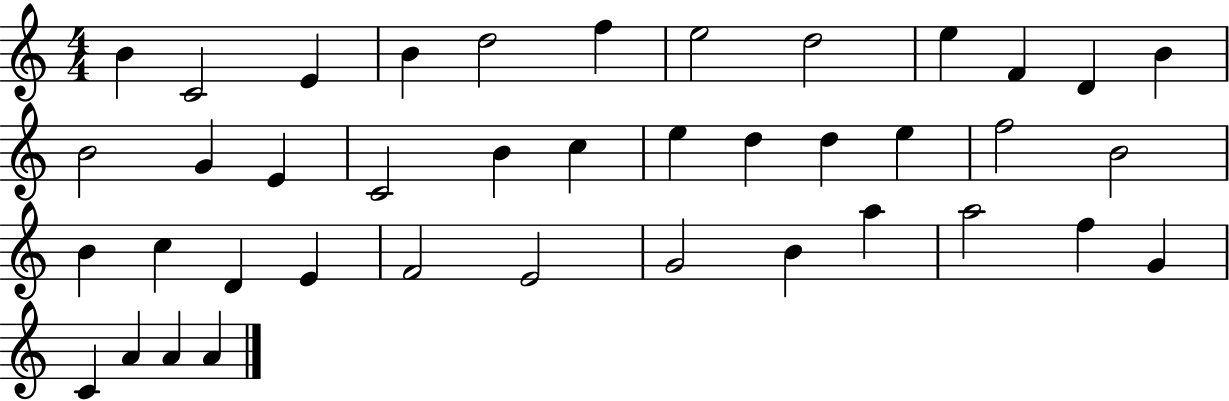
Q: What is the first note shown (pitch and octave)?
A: B4